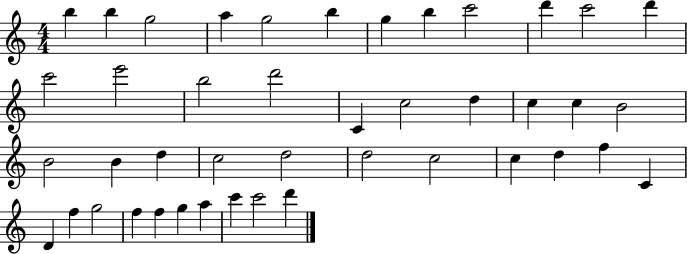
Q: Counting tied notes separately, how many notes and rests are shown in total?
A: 43